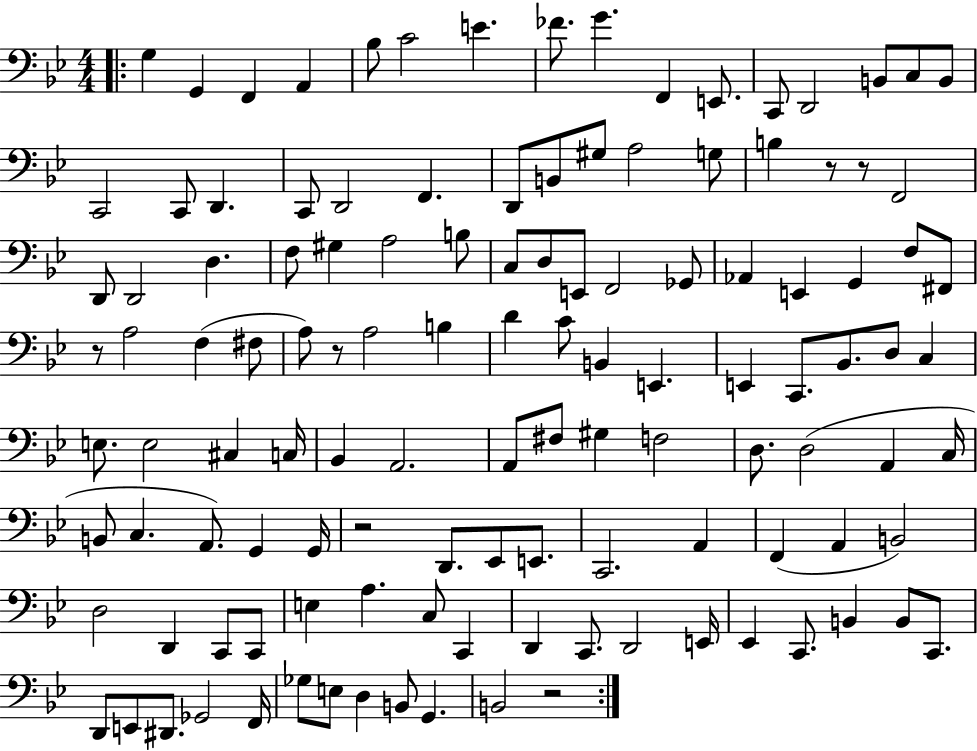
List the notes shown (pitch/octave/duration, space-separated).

G3/q G2/q F2/q A2/q Bb3/e C4/h E4/q. Fb4/e. G4/q. F2/q E2/e. C2/e D2/h B2/e C3/e B2/e C2/h C2/e D2/q. C2/e D2/h F2/q. D2/e B2/e G#3/e A3/h G3/e B3/q R/e R/e F2/h D2/e D2/h D3/q. F3/e G#3/q A3/h B3/e C3/e D3/e E2/e F2/h Gb2/e Ab2/q E2/q G2/q F3/e F#2/e R/e A3/h F3/q F#3/e A3/e R/e A3/h B3/q D4/q C4/e B2/q E2/q. E2/q C2/e. Bb2/e. D3/e C3/q E3/e. E3/h C#3/q C3/s Bb2/q A2/h. A2/e F#3/e G#3/q F3/h D3/e. D3/h A2/q C3/s B2/e C3/q. A2/e. G2/q G2/s R/h D2/e. Eb2/e E2/e. C2/h. A2/q F2/q A2/q B2/h D3/h D2/q C2/e C2/e E3/q A3/q. C3/e C2/q D2/q C2/e. D2/h E2/s Eb2/q C2/e. B2/q B2/e C2/e. D2/e E2/e D#2/e. Gb2/h F2/s Gb3/e E3/e D3/q B2/e G2/q. B2/h R/h